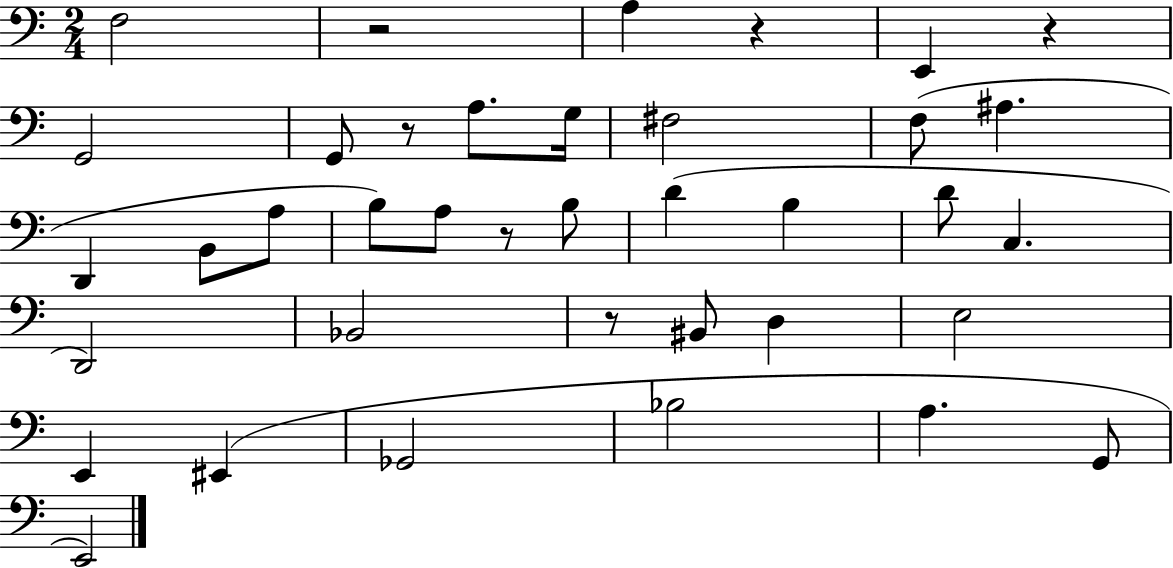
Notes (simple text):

F3/h R/h A3/q R/q E2/q R/q G2/h G2/e R/e A3/e. G3/s F#3/h F3/e A#3/q. D2/q B2/e A3/e B3/e A3/e R/e B3/e D4/q B3/q D4/e C3/q. D2/h Bb2/h R/e B#2/e D3/q E3/h E2/q E#2/q Gb2/h Bb3/h A3/q. G2/e E2/h